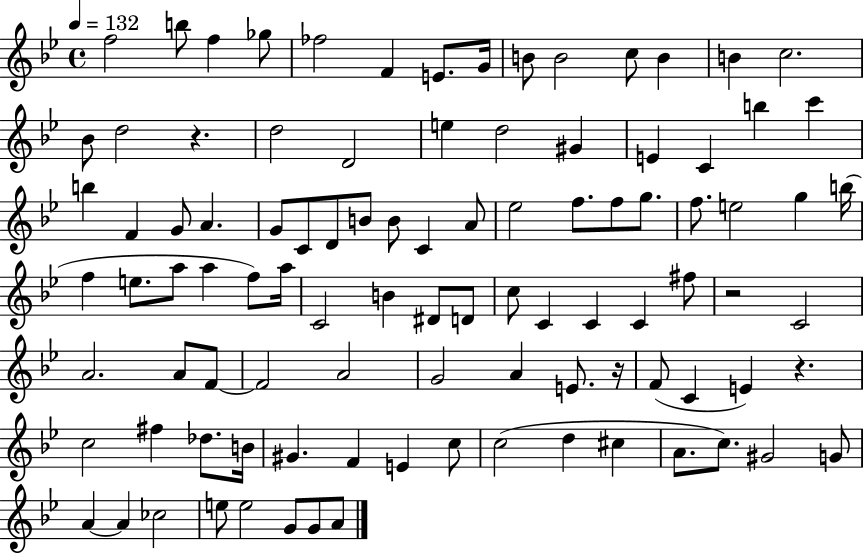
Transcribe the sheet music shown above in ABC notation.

X:1
T:
M:C
L:1/8
Q:1/4=132
K:Bb
f4 =b f2 _g | _f4 =F2 =E3/2 G/2 | =B =B4 c =B2 | =B2 c6 |
B d4 z3 | d4 D4 | =e2 d4 ^G2 | =E2 C2 =b2 c'2 |
=b2 F2 G A3 | G C D =B =B C2 A | e4 f3/2 f g3/2 | f3/2 =e4 g2 (=b/2 |
f2 =e3/2 a a2 f) a/2 | C4 =B2 ^D =D | c C2 C2 C2 ^f | z4 C4 |
A6 A F- | F4 A4 | G4 A2 =E3/2 z/2 | (F C2 =E2) z3 |
c4 ^f2 _d3/2 =B/2 | ^G3 F2 =E2 c | (c4 d2 ^c2 | A3/2 c3/2) ^G4 =G |
A2- A2 _c4 | =e =e4 G G A |]